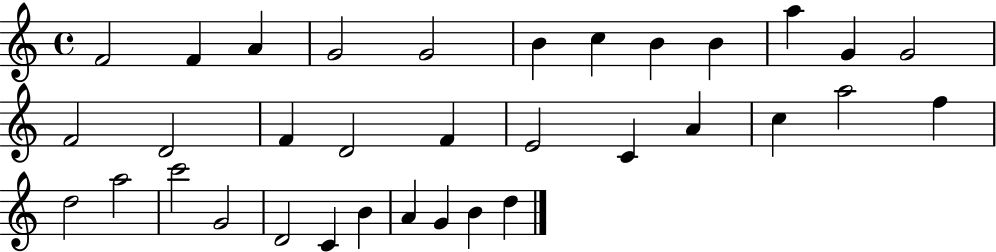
X:1
T:
M:C
L:1/8
K:C
F4 F2 A2 | G4 G4 | B2 c2 B2 B2 | a2 G2 G4 |
F4 D4 | F2 D4 F2 | E4 C2 A2 | c2 a4 f2 |
d4 a4 | c'4 G4 | D4 C2 B2 | A2 G2 B2 d2 |]